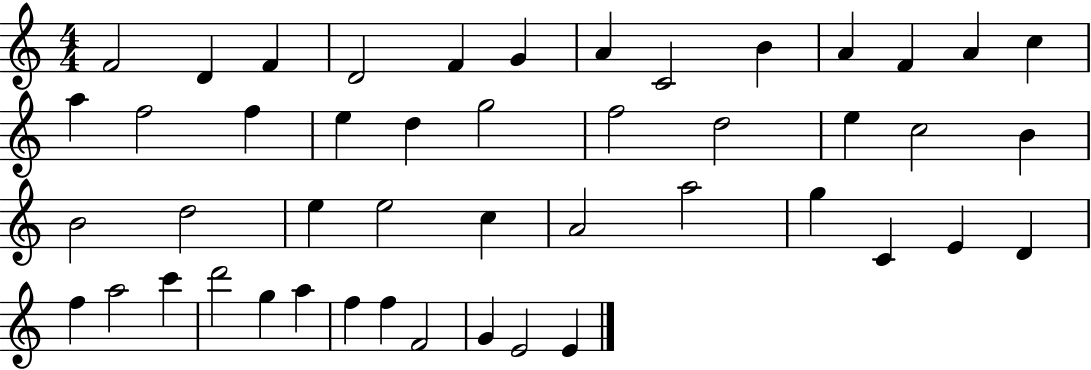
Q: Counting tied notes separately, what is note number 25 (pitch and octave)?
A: B4